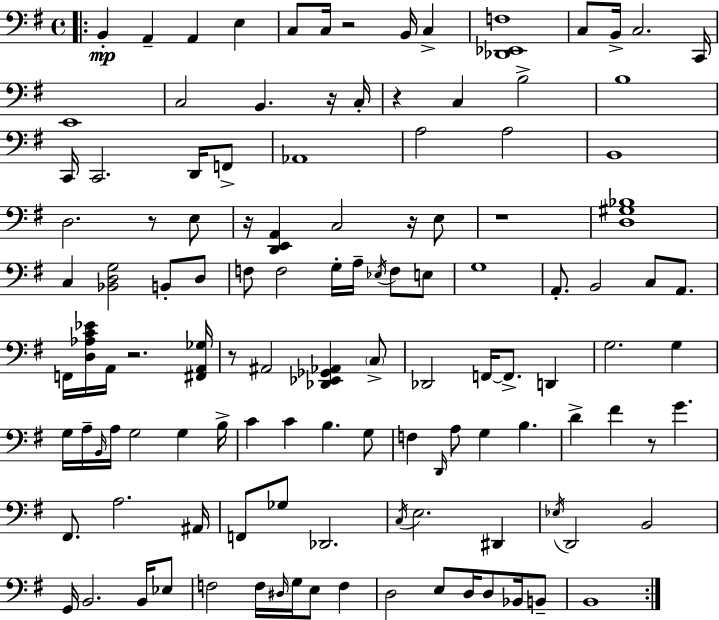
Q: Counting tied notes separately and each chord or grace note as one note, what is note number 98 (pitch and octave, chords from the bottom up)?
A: Eb3